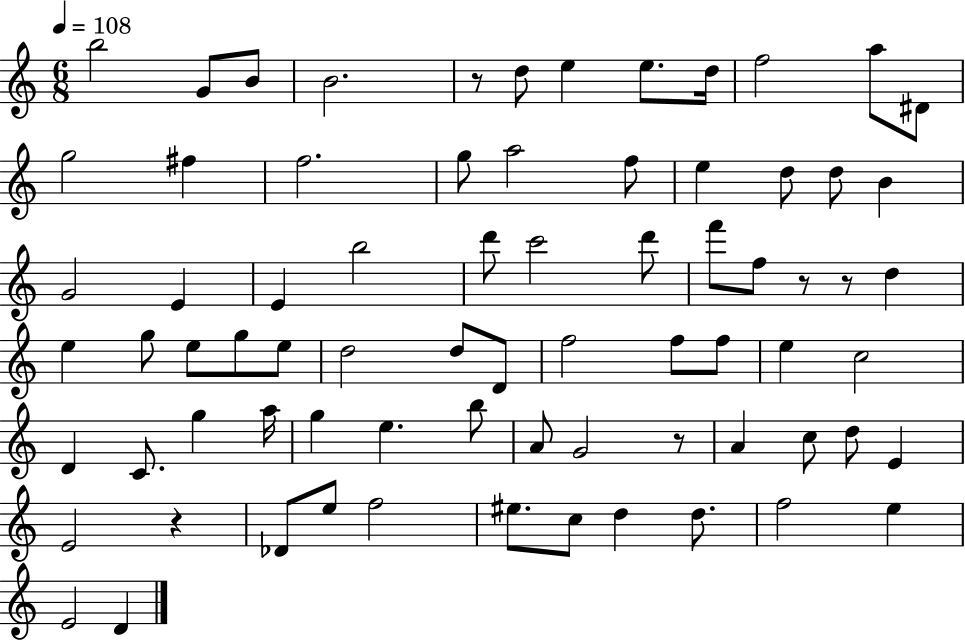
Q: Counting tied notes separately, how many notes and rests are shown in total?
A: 74